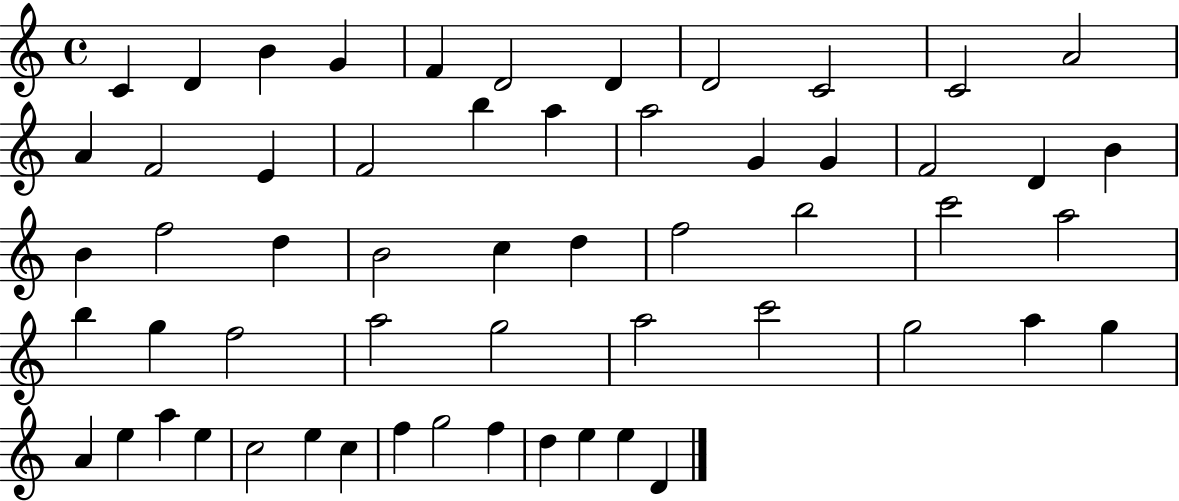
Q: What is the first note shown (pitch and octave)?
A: C4